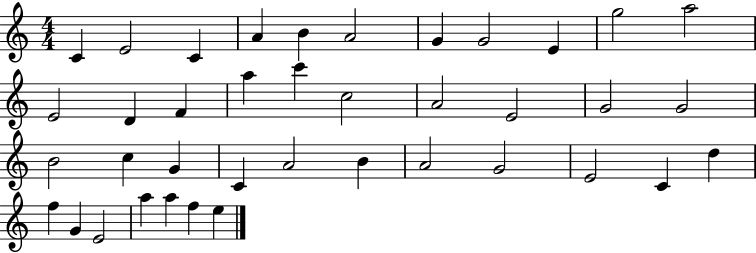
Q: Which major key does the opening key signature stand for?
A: C major